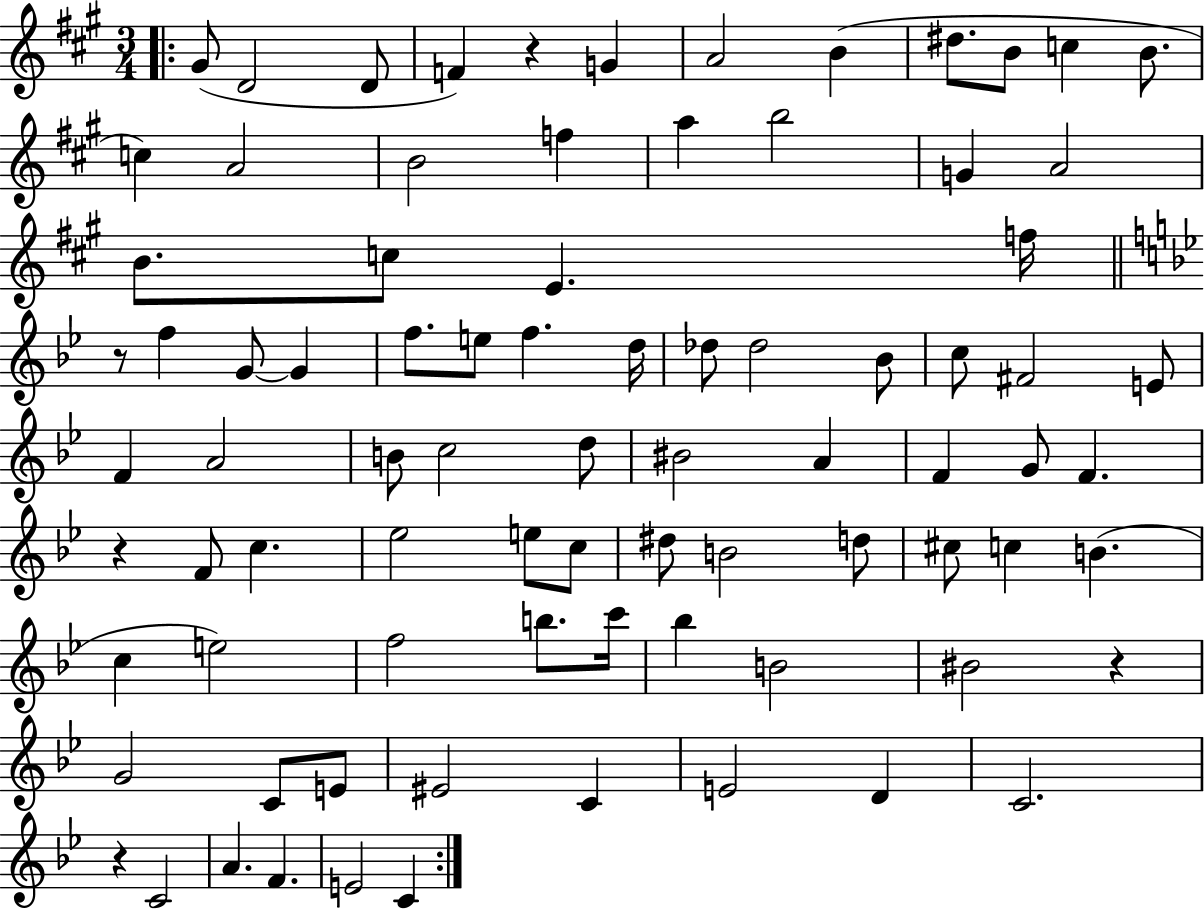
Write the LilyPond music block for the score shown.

{
  \clef treble
  \numericTimeSignature
  \time 3/4
  \key a \major
  \repeat volta 2 { \bar ".|:" gis'8( d'2 d'8 | f'4) r4 g'4 | a'2 b'4( | dis''8. b'8 c''4 b'8. | \break c''4) a'2 | b'2 f''4 | a''4 b''2 | g'4 a'2 | \break b'8. c''8 e'4. f''16 | \bar "||" \break \key bes \major r8 f''4 g'8~ g'4 | f''8. e''8 f''4. d''16 | des''8 des''2 bes'8 | c''8 fis'2 e'8 | \break f'4 a'2 | b'8 c''2 d''8 | bis'2 a'4 | f'4 g'8 f'4. | \break r4 f'8 c''4. | ees''2 e''8 c''8 | dis''8 b'2 d''8 | cis''8 c''4 b'4.( | \break c''4 e''2) | f''2 b''8. c'''16 | bes''4 b'2 | bis'2 r4 | \break g'2 c'8 e'8 | eis'2 c'4 | e'2 d'4 | c'2. | \break r4 c'2 | a'4. f'4. | e'2 c'4 | }
}